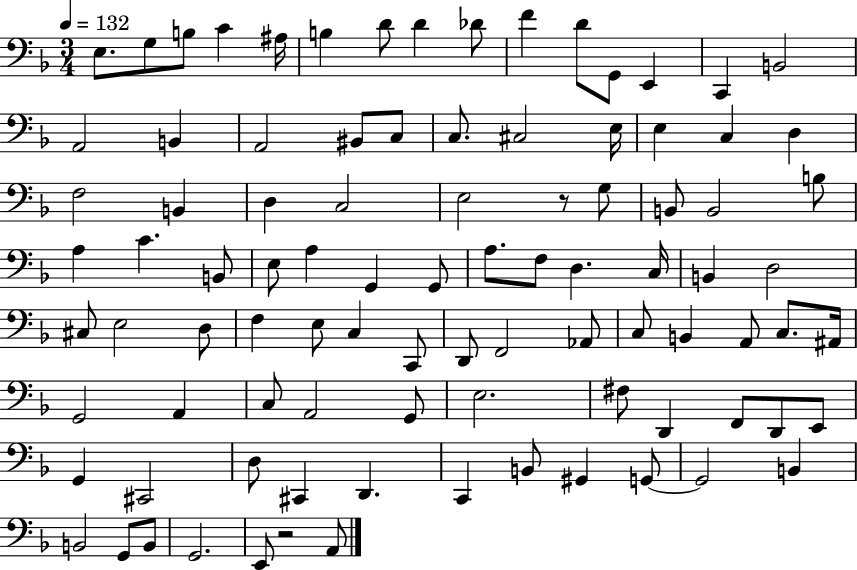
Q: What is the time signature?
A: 3/4